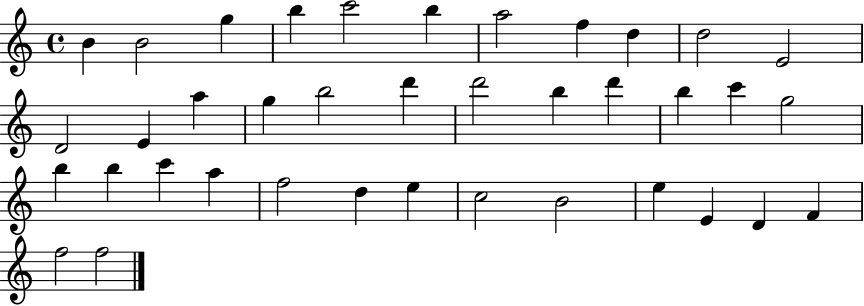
{
  \clef treble
  \time 4/4
  \defaultTimeSignature
  \key c \major
  b'4 b'2 g''4 | b''4 c'''2 b''4 | a''2 f''4 d''4 | d''2 e'2 | \break d'2 e'4 a''4 | g''4 b''2 d'''4 | d'''2 b''4 d'''4 | b''4 c'''4 g''2 | \break b''4 b''4 c'''4 a''4 | f''2 d''4 e''4 | c''2 b'2 | e''4 e'4 d'4 f'4 | \break f''2 f''2 | \bar "|."
}